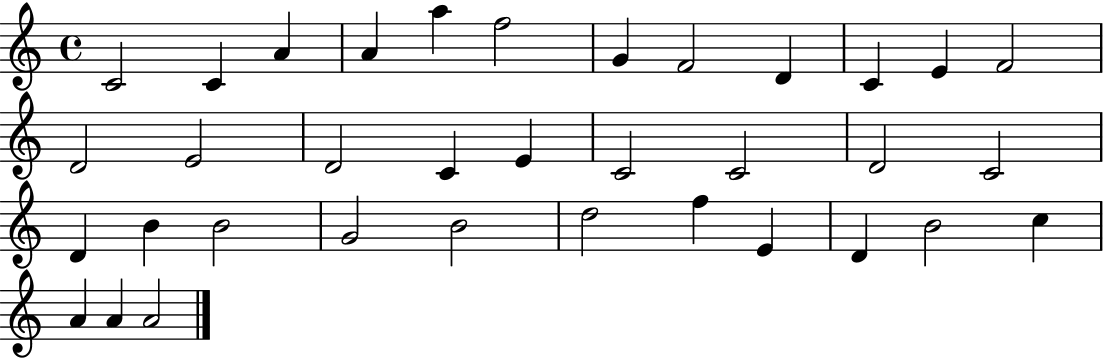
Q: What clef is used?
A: treble